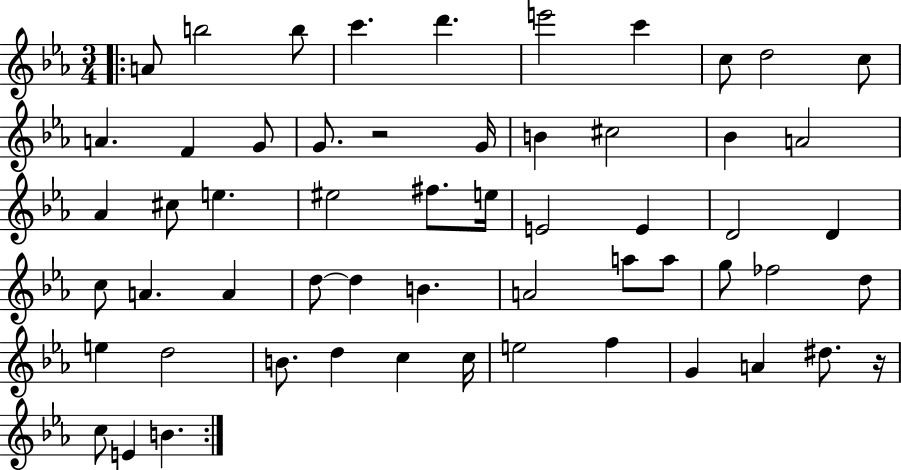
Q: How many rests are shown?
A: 2